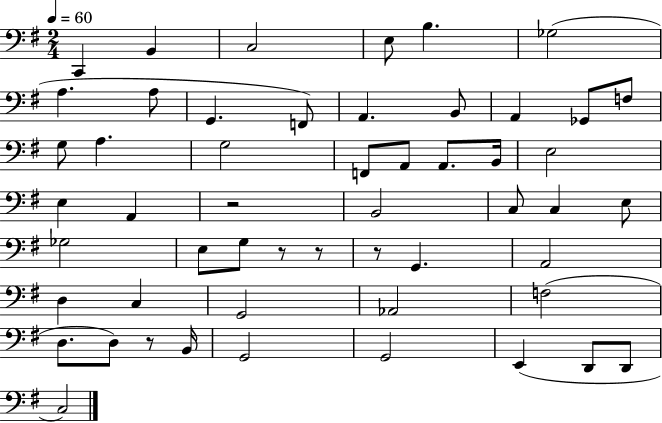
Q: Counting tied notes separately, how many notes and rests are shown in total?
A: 53